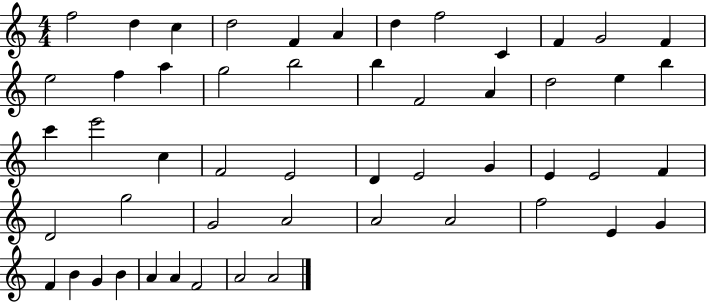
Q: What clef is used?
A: treble